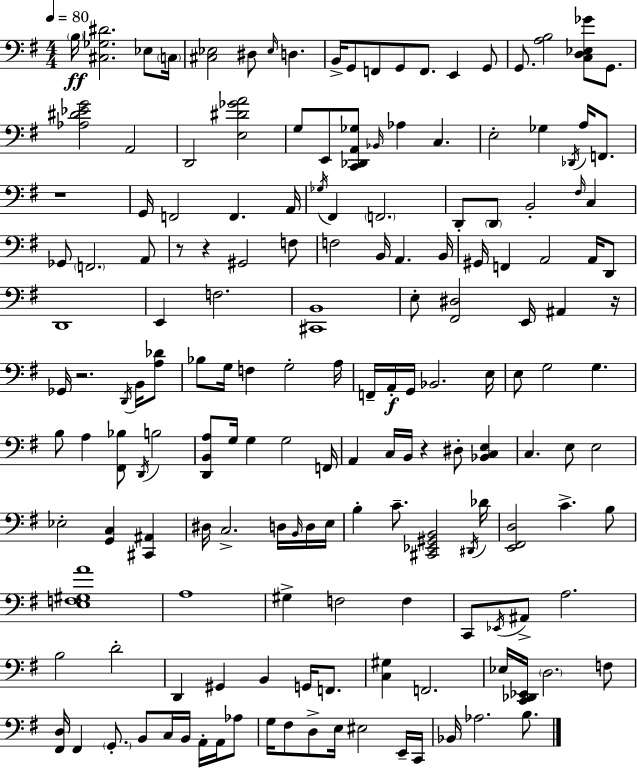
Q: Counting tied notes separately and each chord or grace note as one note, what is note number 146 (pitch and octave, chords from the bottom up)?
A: B2